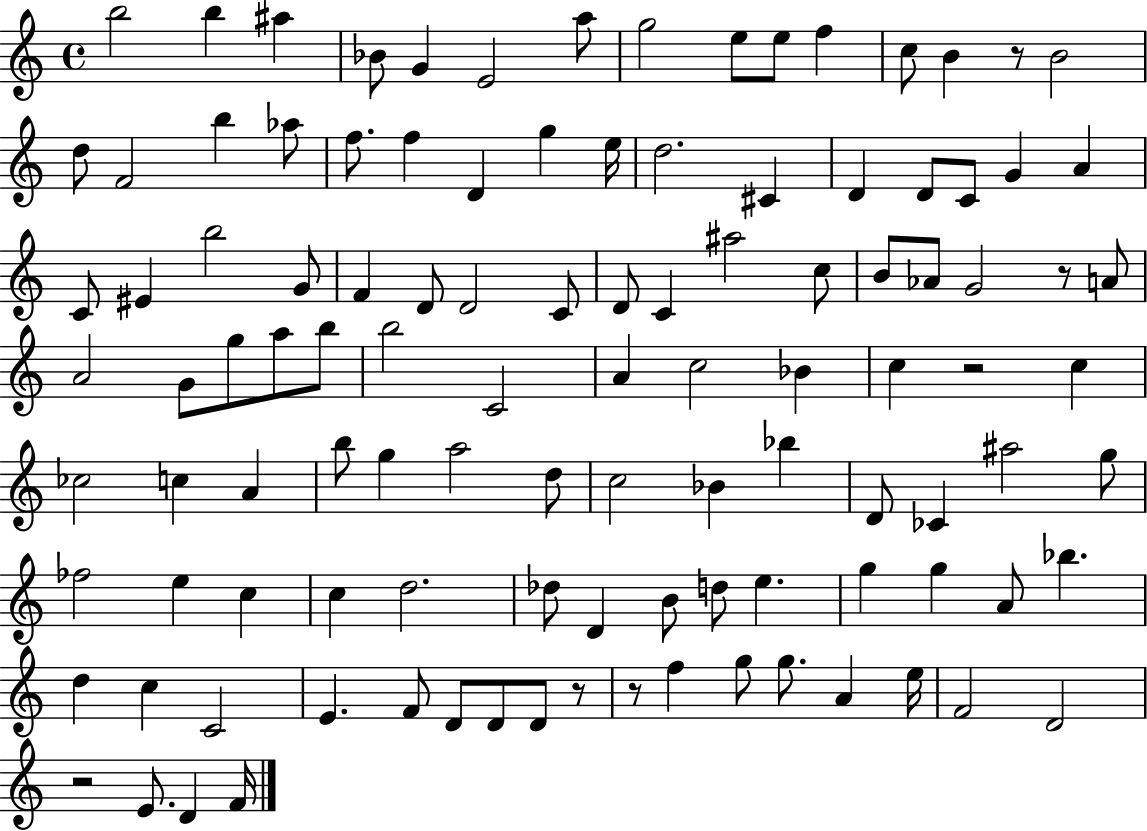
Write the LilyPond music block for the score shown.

{
  \clef treble
  \time 4/4
  \defaultTimeSignature
  \key c \major
  b''2 b''4 ais''4 | bes'8 g'4 e'2 a''8 | g''2 e''8 e''8 f''4 | c''8 b'4 r8 b'2 | \break d''8 f'2 b''4 aes''8 | f''8. f''4 d'4 g''4 e''16 | d''2. cis'4 | d'4 d'8 c'8 g'4 a'4 | \break c'8 eis'4 b''2 g'8 | f'4 d'8 d'2 c'8 | d'8 c'4 ais''2 c''8 | b'8 aes'8 g'2 r8 a'8 | \break a'2 g'8 g''8 a''8 b''8 | b''2 c'2 | a'4 c''2 bes'4 | c''4 r2 c''4 | \break ces''2 c''4 a'4 | b''8 g''4 a''2 d''8 | c''2 bes'4 bes''4 | d'8 ces'4 ais''2 g''8 | \break fes''2 e''4 c''4 | c''4 d''2. | des''8 d'4 b'8 d''8 e''4. | g''4 g''4 a'8 bes''4. | \break d''4 c''4 c'2 | e'4. f'8 d'8 d'8 d'8 r8 | r8 f''4 g''8 g''8. a'4 e''16 | f'2 d'2 | \break r2 e'8. d'4 f'16 | \bar "|."
}